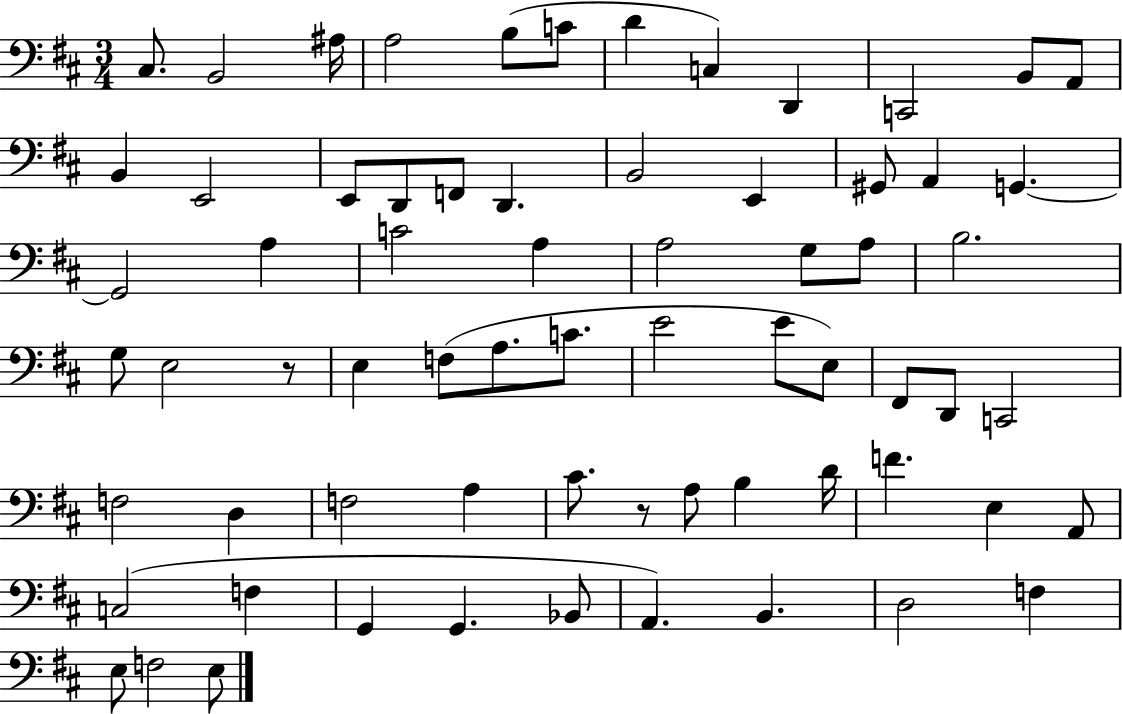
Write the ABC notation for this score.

X:1
T:
M:3/4
L:1/8
K:D clef=bass
C,3/2 B,,4 ^A,/2 | A,4 (B, =C | D2 =C,2) D,,2 | =C,,4 B,, A,, |
B,,2 E,,4 | E,, D,, =F,, D,,3 | B,,4 E,,2 | ^G,, A,,2 =G,,3- |
G,,4 A,2 | =C4 A,2 | A,4 G, A, | B,6 |
G, E,4 z | E,2 (=F, A,3/2 =C3/2 | E4 E E,) | F,, D,, =C,,4 |
=F,4 D,2 | =F,4 A,2 | C3/2 z A, B,2 D/2 | =F3 E,2 A,, |
(=C,4 =F,2 | G,,2 G,,3 _B,, | A,,3) B,,3 | D,4 =F,2 |
E, =F,4 E, |]